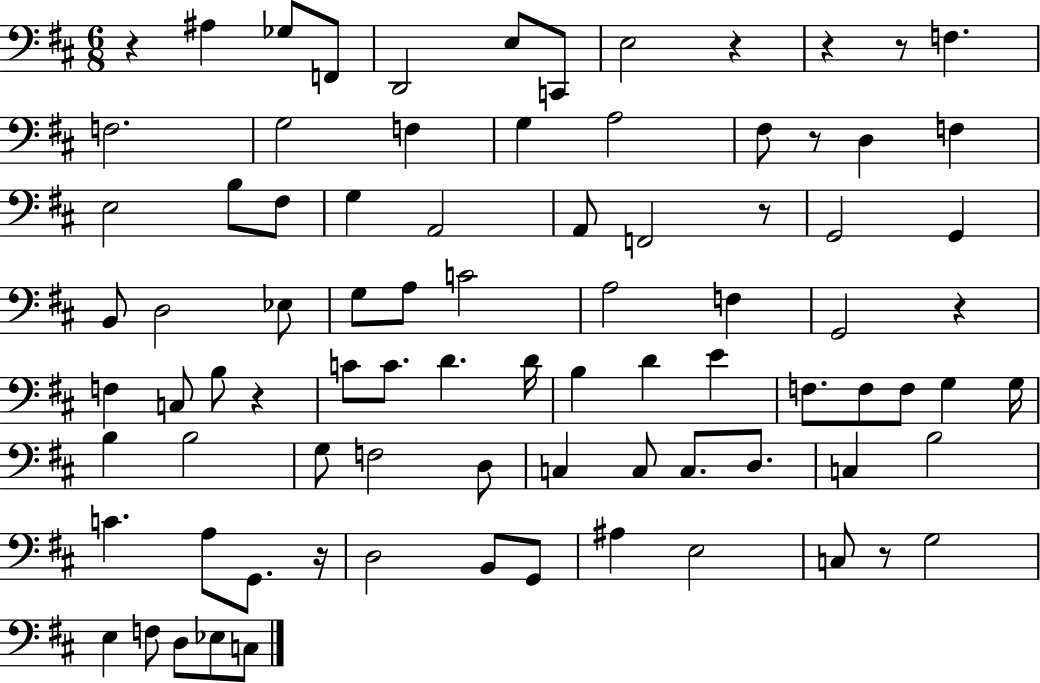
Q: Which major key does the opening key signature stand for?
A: D major